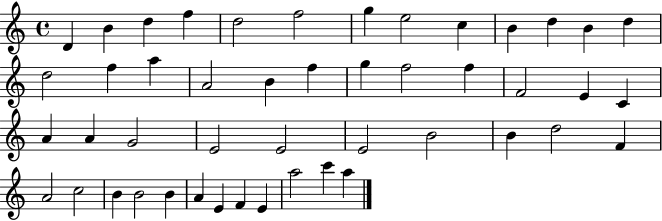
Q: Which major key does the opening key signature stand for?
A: C major